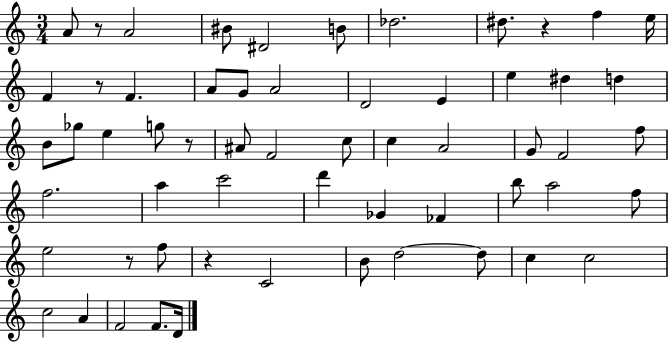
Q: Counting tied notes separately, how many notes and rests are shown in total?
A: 59